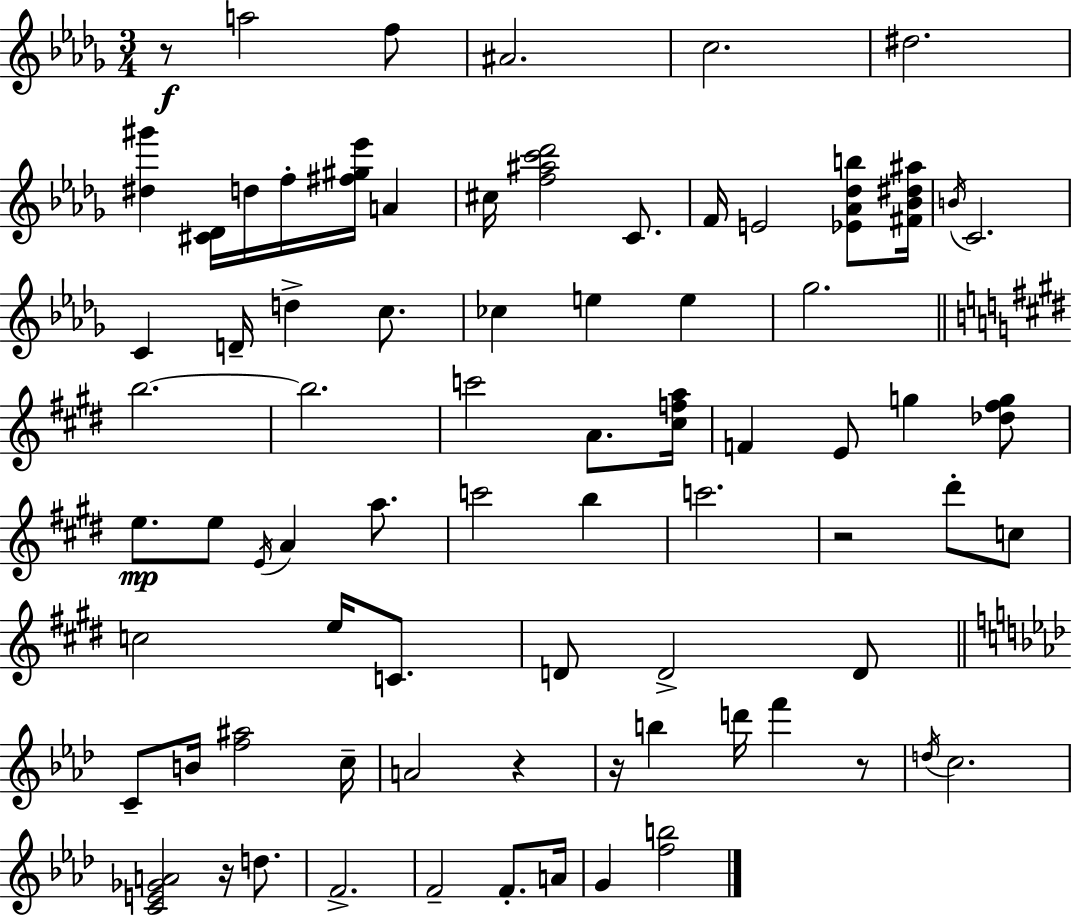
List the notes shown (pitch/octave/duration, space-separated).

R/e A5/h F5/e A#4/h. C5/h. D#5/h. [D#5,G#6]/q [C#4,Db4]/s D5/s F5/s [F#5,G#5,Eb6]/s A4/q C#5/s [F5,A#5,C6,Db6]/h C4/e. F4/s E4/h [Eb4,Ab4,Db5,B5]/e [F#4,Bb4,D#5,A#5]/s {B4/s} C4/h. C4/q D4/s D5/q C5/e. Cb5/q E5/q E5/q Gb5/h. B5/h. B5/h. C6/h A4/e. [C#5,F5,A5]/s F4/q E4/e G5/q [Db5,F#5,G5]/e E5/e. E5/e {E4/s} A4/q A5/e. C6/h B5/q C6/h. R/h D#6/e C5/e C5/h E5/s C4/e. D4/e D4/h D4/e C4/e B4/s [F5,A#5]/h C5/s A4/h R/q R/s B5/q D6/s F6/q R/e {D5/s} C5/h. [C4,E4,Gb4,A4]/h R/s D5/e. F4/h. F4/h F4/e. A4/s G4/q [F5,B5]/h